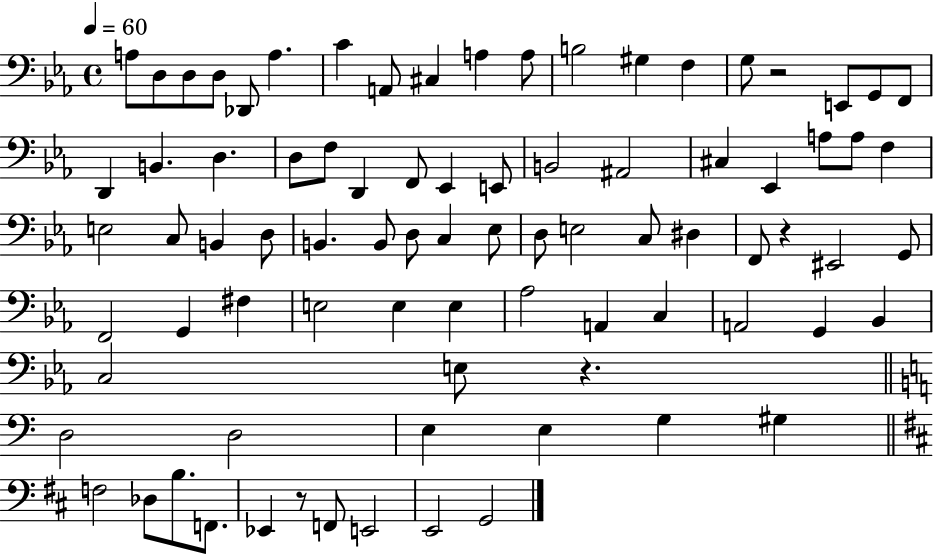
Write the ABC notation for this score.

X:1
T:
M:C
L:1/8
Q:1/4=60
K:Eb clef=bass
=A, D, D, D, _D,, =A,3 | C2 =A,, ^C,2 =A,2 =A, | =B,4 ^G,2 F,2 | G, z4 =E,, G,, F,, |
D,,2 =B,,3 D,3 | D, F, D,,2 F,, E,,2 =E,, | =B,,4 ^A,,4 | ^C,2 E,,2 =A, =A, F,2 |
=E,4 C, =B,,2 D, | =B,,3 =B,, D, C,2 E, | D, =E,4 C, ^D,2 | F,, z2 ^E,,4 G,, |
F,,4 G,,2 ^F,2 | =E,4 =E,2 =E,2 | A,4 =A,,2 C,2 | =A,,4 G,,2 B,,2 |
C,4 =E, z3 ||
K:C clef=bass
D,4 D,4 | E,2 E,2 G,2 ^G,2 ||
K:D clef=bass
=F,4 _D, B,3/2 =F,,3/2 | _E,,2 z =F,, =E,,4 | E,,4 G,,4 |]